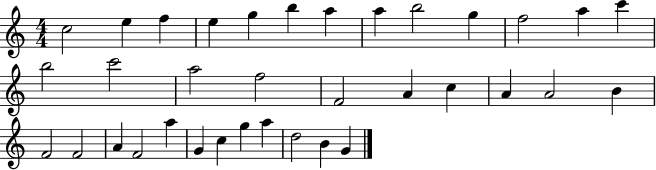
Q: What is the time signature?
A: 4/4